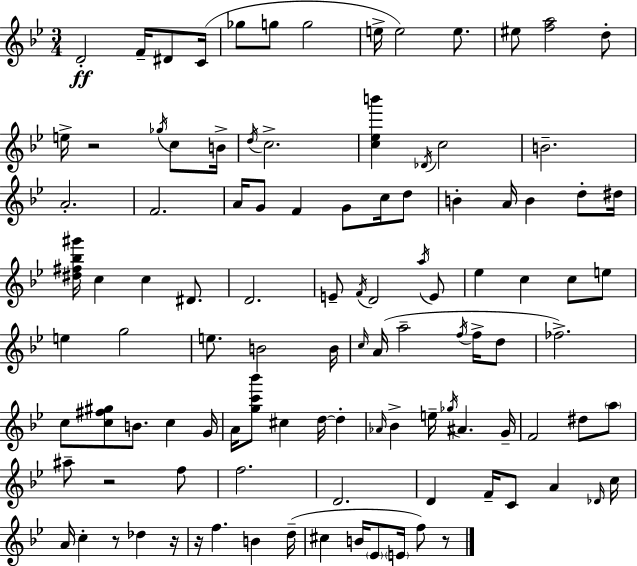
X:1
T:
M:3/4
L:1/8
K:Bb
!ff!.D4 !tenuto!F/2 ^D (C/2 | _g =g =g4 | !accent!=e/2 =e4) =e3/2 | ^e [fa]4 .d |
!accent!=e/2 z4 {/_g/2} c !accent!=B/2 | {/d/2} !accent!c6 | [ce=b']2 {/_D/2} c4 | !tenuto!=B6 |
.A6 | F6 | A/2 G F2 G c/2 d | .=B2 A/2 =B2 .d ^d/2 |
[^d^fb^g']/2 c2 c2 ^D3/2 | D6 | !tenuto!=E {/F/2} D4 {/a/2} =E | e2 c2 c =e |
=e2 g4 | =e3/2 =B4 =B/2 | {c/2} (A/2 !tenuto!a4 {/f/2} !accent!f/2 d | !accent!_f6) |
c [c^f^g] =B3/2 c2 =G/2 | A/2 [gc'b'] ^c2 d/2- .d2 | {_A/2} !accent!B2 !tenuto!=e/2 {/_g/2} ^A3 !tenuto!=G/2 | F4 ^d a |
!tenuto!^a z4 f | f6 | D6 | D2 !tenuto!F/2 C A2 {_D/2} c/2 |
A/2 .c2 z _d2 z/2 | z/2 f3 =B2 (!tenuto!d/2 | ^c2 =B/2 E =E/2 f) z |]